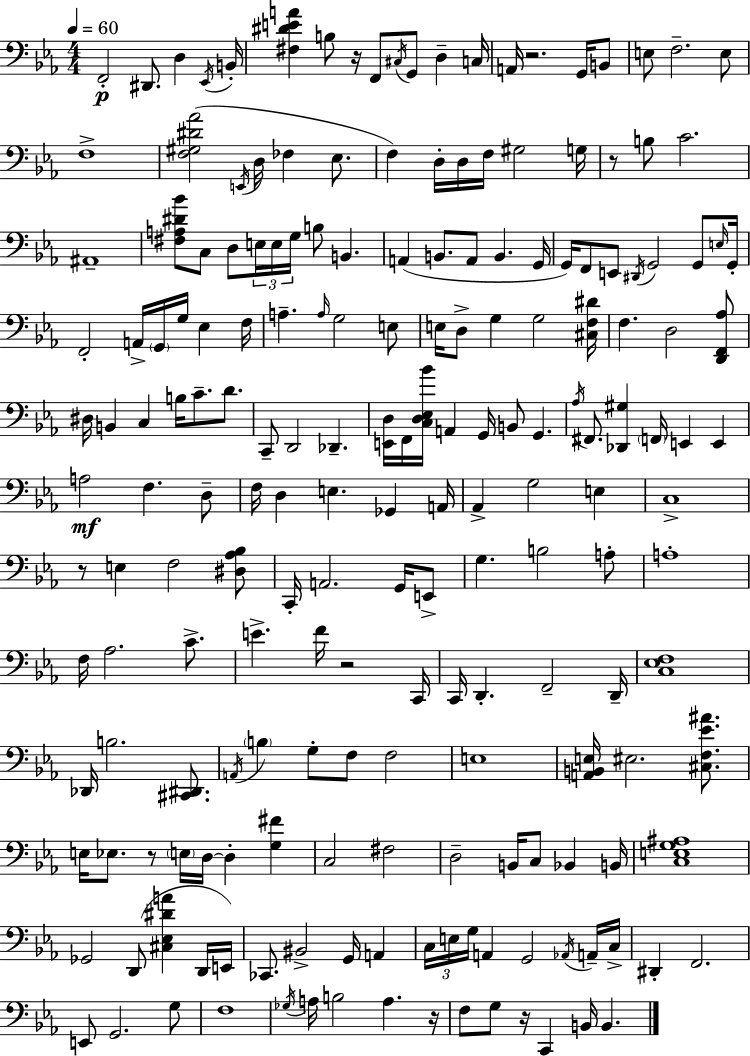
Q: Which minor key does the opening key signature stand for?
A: C minor